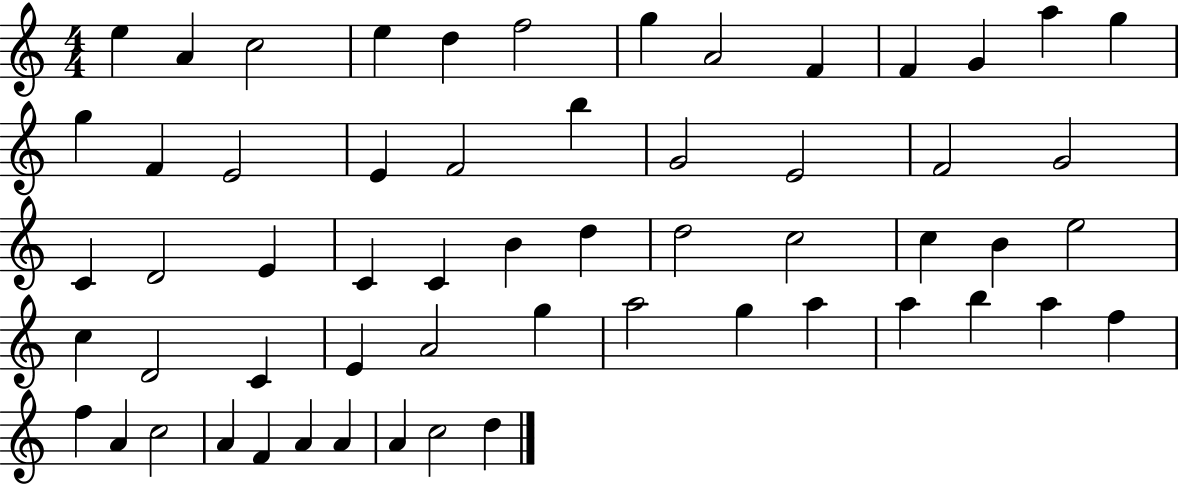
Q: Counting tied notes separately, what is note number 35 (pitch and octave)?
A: E5